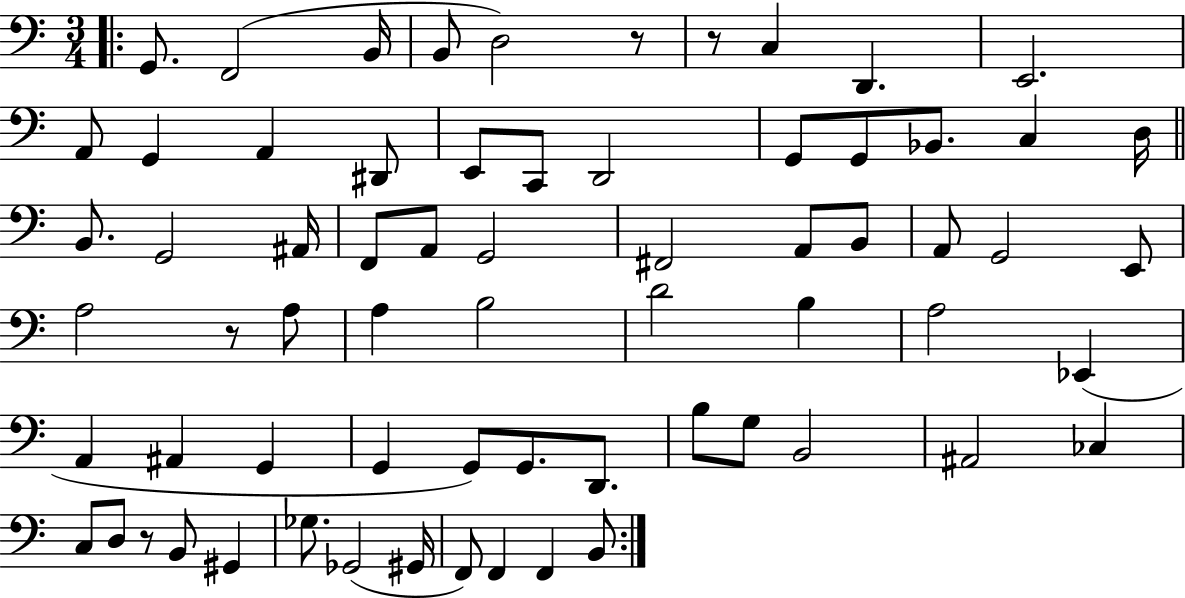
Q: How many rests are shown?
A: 4